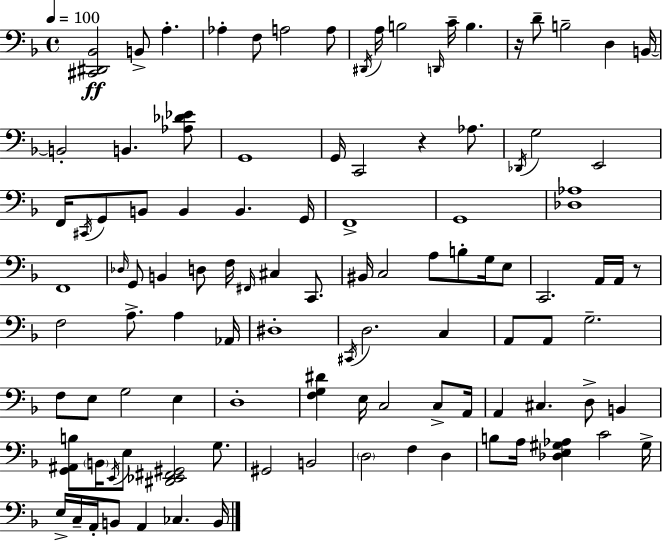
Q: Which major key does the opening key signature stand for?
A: F major